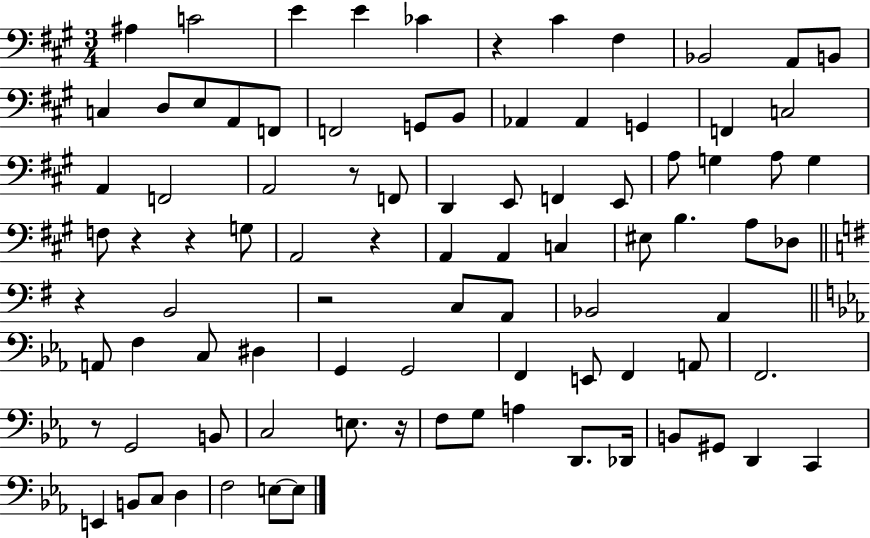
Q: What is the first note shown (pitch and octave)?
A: A#3